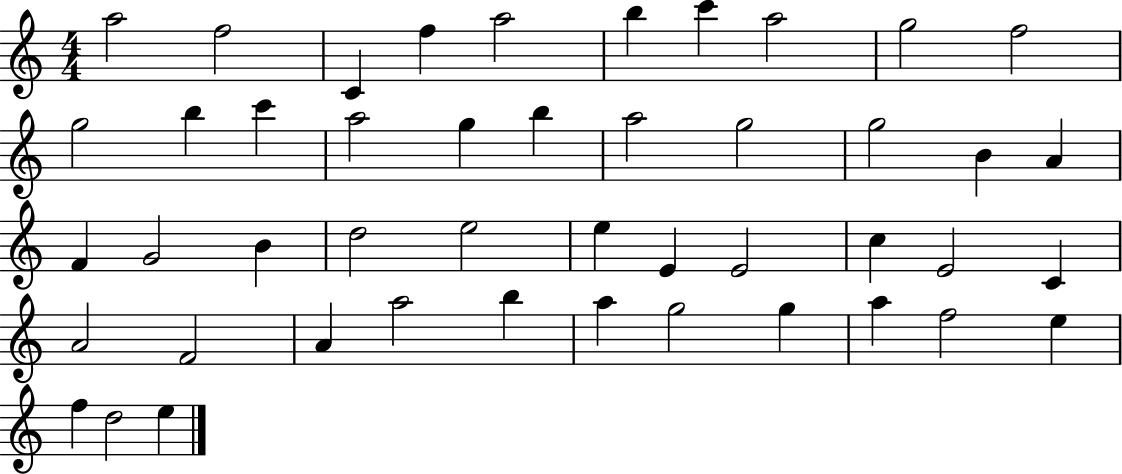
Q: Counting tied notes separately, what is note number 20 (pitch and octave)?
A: B4